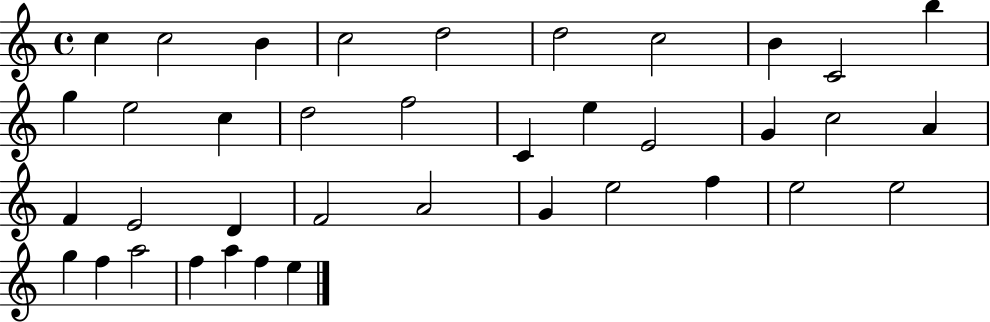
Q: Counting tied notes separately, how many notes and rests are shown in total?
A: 38